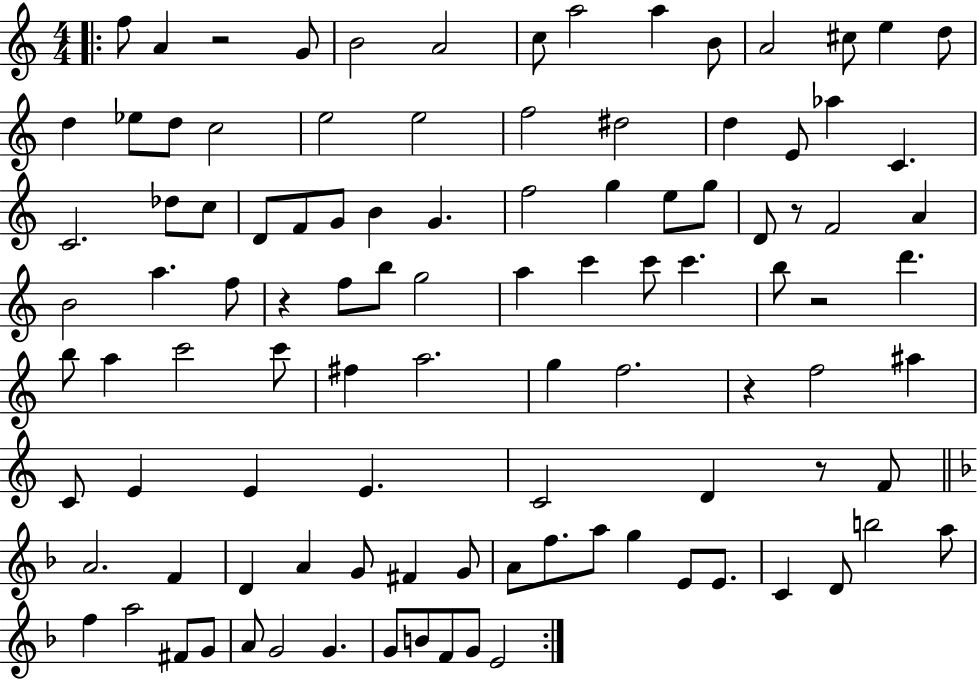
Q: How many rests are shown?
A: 6